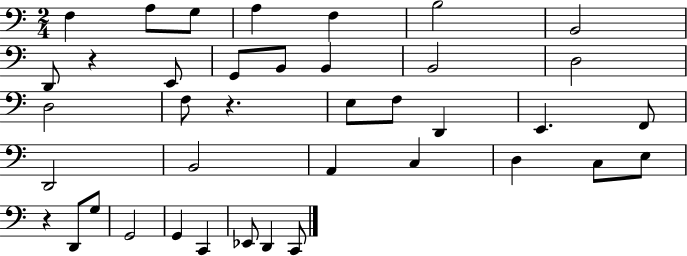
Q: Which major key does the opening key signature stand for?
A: C major